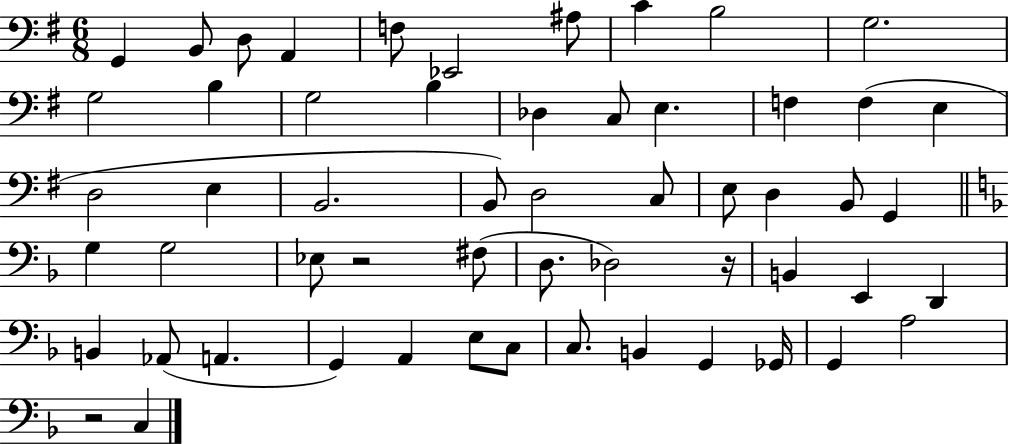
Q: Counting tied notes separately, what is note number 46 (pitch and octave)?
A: C3